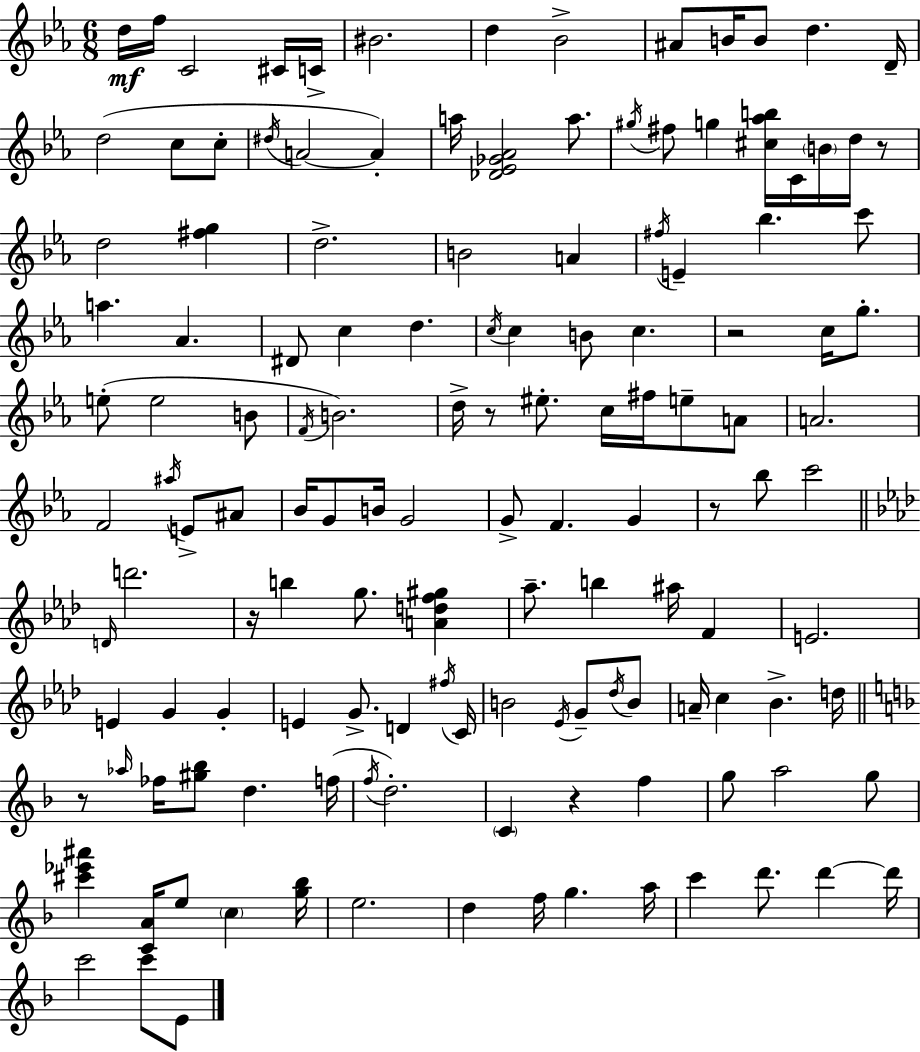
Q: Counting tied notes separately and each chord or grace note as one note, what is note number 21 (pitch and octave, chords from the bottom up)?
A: [Db4,Eb4,Gb4,Ab4]